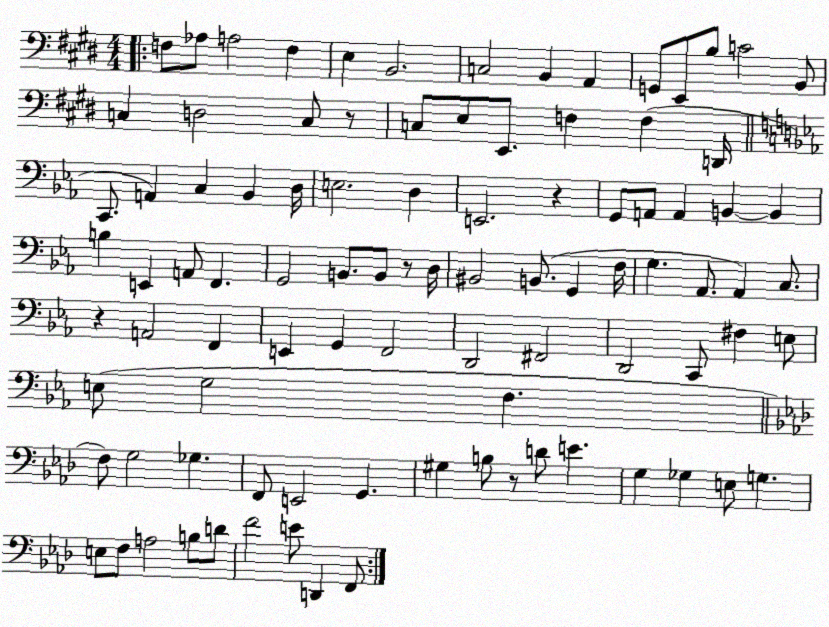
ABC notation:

X:1
T:
M:4/4
L:1/8
K:E clef=bass
|: =F, _A, =A,4 =F,2 | E,2 B,,6 | =C,4 B,,2 A,,2 | =G,, E,, B, =C4 B,, |
=C,2 =D,4 =C, z | =C, E, E,,3/2 =F,2 (=F,2 =D,,/2 ||
K:Eb clef=bass
C,,3/2 =A,,2) C,2 B,,2 D,/2 | =E,6 D,2 | =E,,6 z2 | G,, =A,, =A,,2 =B,,2- =B,,2 |
=B,2 =E,,2 =A,, F,,3 | G,,4 =B,,3/2 =B,, z D,/2 | ^B,,4 (=B,,3/2 G,,2 F,/2 | G,3 A,,3/2 A,,2) C,3/2 |
z2 =A,,4 F,,2 | =E,,2 G,,2 F,,4 | D,,4 ^F,,4 | D,,4 C,, ^F,2 =E, |
(=E, G,4 F,3 ||
K:Ab clef=bass
F,) G,4 _G,3 | F,, =E,,4 G,,3 | ^G,2 =B, z =D =E3 | G,2 _G,2 =E, =G,3 |
=E, F, =A,4 =B, =D | F4 =E =D,,2 F,, :|